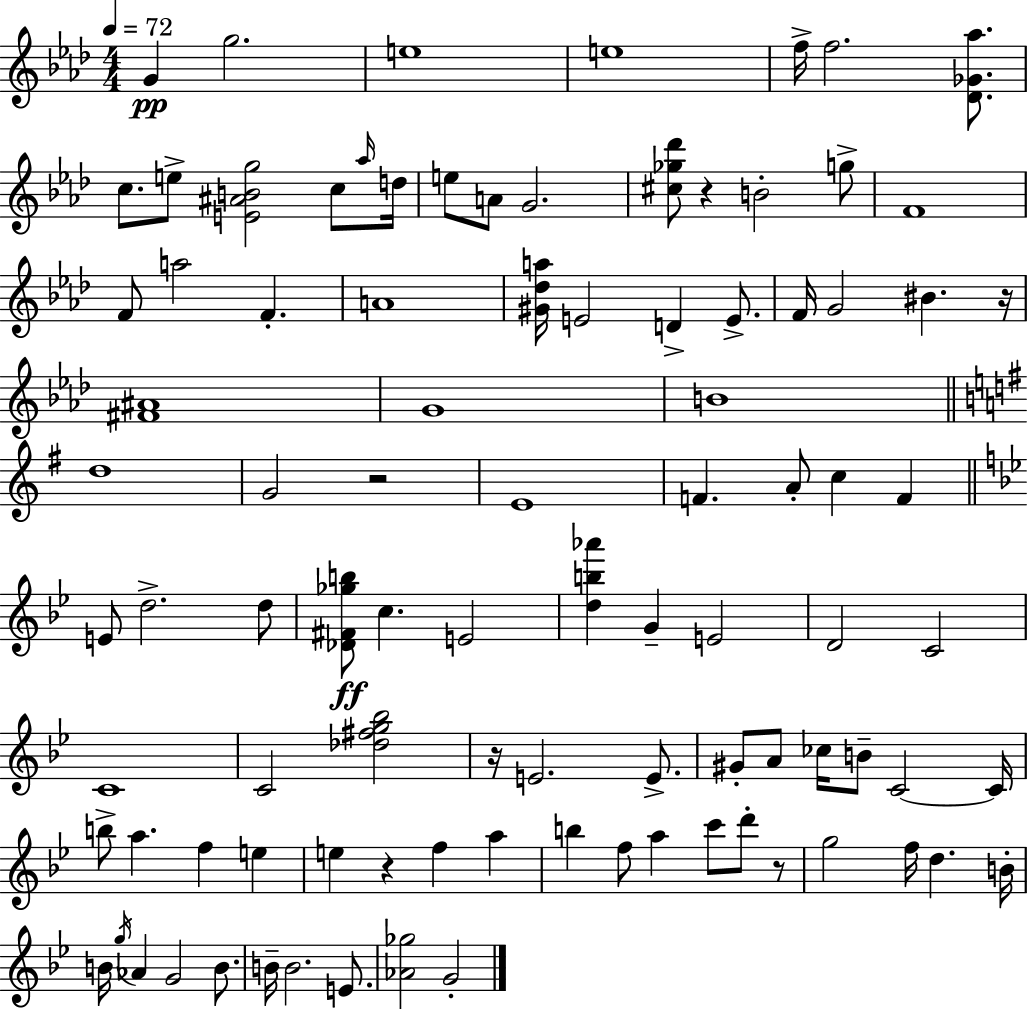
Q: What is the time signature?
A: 4/4